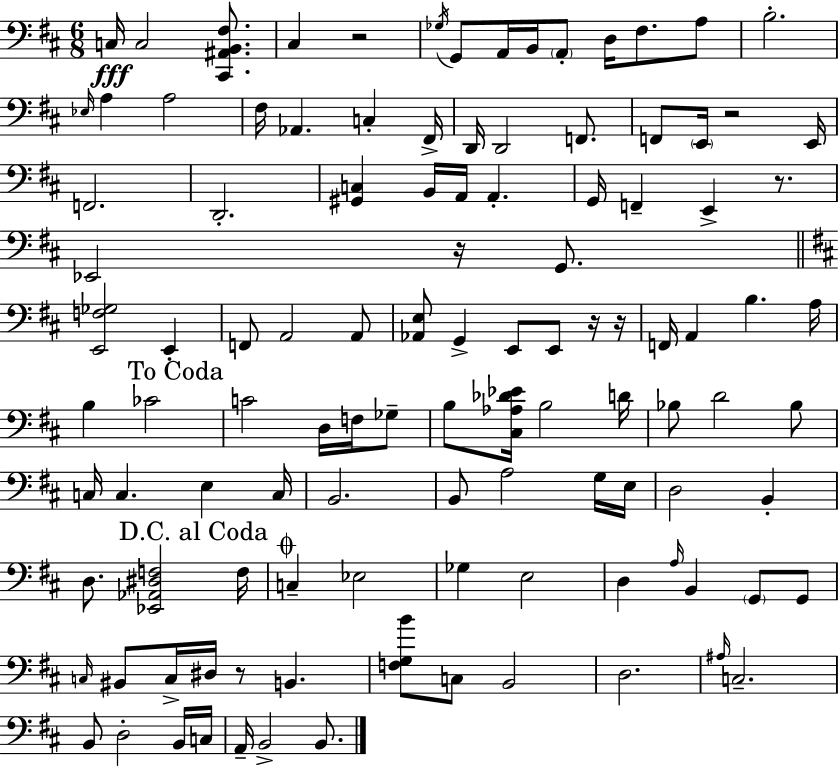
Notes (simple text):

C3/s C3/h [C#2,A#2,B2,F#3]/e. C#3/q R/h {Gb3/s} G2/e A2/s B2/s A2/e D3/s F#3/e. A3/e B3/h. {Eb3/s} A3/q A3/h F#3/s Ab2/q. C3/q F#2/s D2/s D2/h F2/e. F2/e E2/s R/h E2/s F2/h. D2/h. [G#2,C3]/q B2/s A2/s A2/q. G2/s F2/q E2/q R/e. Eb2/h R/s G2/e. [E2,F3,Gb3]/h E2/q F2/e A2/h A2/e [Ab2,E3]/e G2/q E2/e E2/e R/s R/s F2/s A2/q B3/q. A3/s B3/q Cb4/h C4/h D3/s F3/s Gb3/e B3/e [C#3,Ab3,Db4,Eb4]/s B3/h D4/s Bb3/e D4/h Bb3/e C3/s C3/q. E3/q C3/s B2/h. B2/e A3/h G3/s E3/s D3/h B2/q D3/e. [Eb2,Ab2,D#3,F3]/h F3/s C3/q Eb3/h Gb3/q E3/h D3/q {A3/s} B2/q G2/e G2/e {C3/s} B#2/e C3/s D#3/s R/e B2/q. [F3,G3,B4]/e C3/e B2/h D3/h. {A#3/s} C3/h. B2/e D3/h B2/s C3/s A2/s B2/h B2/e.